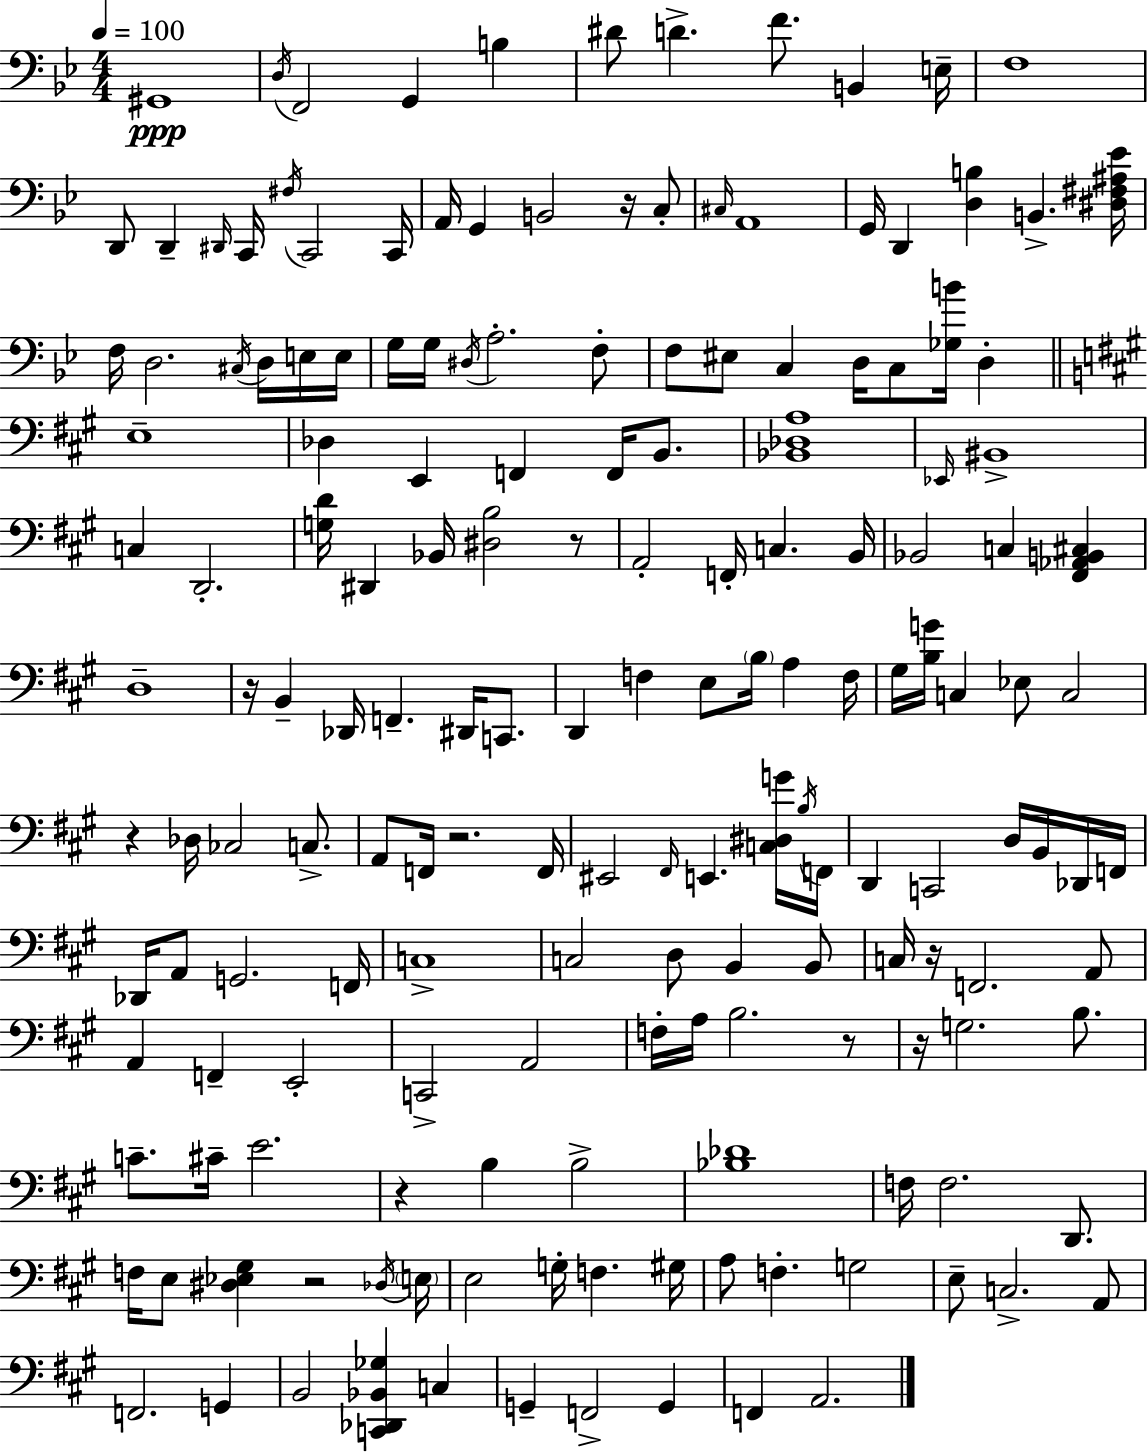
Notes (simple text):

G#2/w {D3/s} F2/h G2/q B3/q D#4/e D4/q. F4/e. B2/q E3/s F3/w D2/e D2/q {D#2/s} C2/s {F#3/s} C2/h C2/s A2/s G2/q B2/h R/s C3/e {C#3/s} A2/w G2/s D2/q [D3,B3]/q B2/q. [D#3,F#3,A#3,Eb4]/s F3/s D3/h. {C#3/s} D3/s E3/s E3/s G3/s G3/s {D#3/s} A3/h. F3/e F3/e E#3/e C3/q D3/s C3/e [Gb3,B4]/s D3/q E3/w Db3/q E2/q F2/q F2/s B2/e. [Bb2,Db3,A3]/w {Eb2/s} B#2/w C3/q D2/h. [G3,D4]/s D#2/q Bb2/s [D#3,B3]/h R/e A2/h F2/s C3/q. B2/s Bb2/h C3/q [F#2,Ab2,B2,C#3]/q D3/w R/s B2/q Db2/s F2/q. D#2/s C2/e. D2/q F3/q E3/e B3/s A3/q F3/s G#3/s [B3,G4]/s C3/q Eb3/e C3/h R/q Db3/s Cb3/h C3/e. A2/e F2/s R/h. F2/s E#2/h {F#2/s} E2/q. [C3,D#3,G4]/s {B3/s} F2/s D2/q C2/h D3/s B2/s Db2/s F2/s Db2/s A2/e G2/h. F2/s C3/w C3/h D3/e B2/q B2/e C3/s R/s F2/h. A2/e A2/q F2/q E2/h C2/h A2/h F3/s A3/s B3/h. R/e R/s G3/h. B3/e. C4/e. C#4/s E4/h. R/q B3/q B3/h [Bb3,Db4]/w F3/s F3/h. D2/e. F3/s E3/e [D#3,Eb3,G#3]/q R/h {Db3/s} E3/s E3/h G3/s F3/q. G#3/s A3/e F3/q. G3/h E3/e C3/h. A2/e F2/h. G2/q B2/h [C2,Db2,Bb2,Gb3]/q C3/q G2/q F2/h G2/q F2/q A2/h.